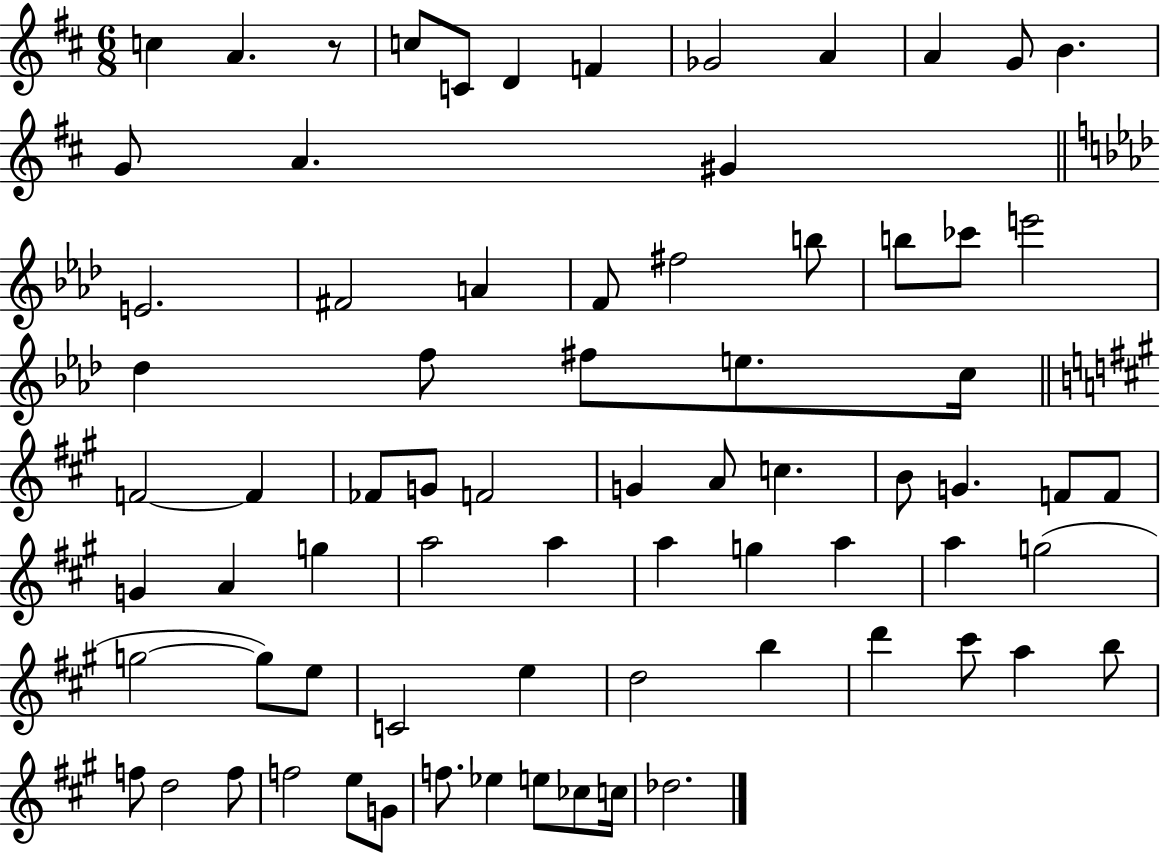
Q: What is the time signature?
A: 6/8